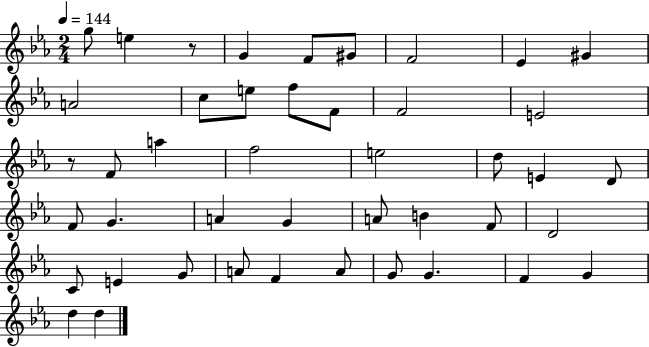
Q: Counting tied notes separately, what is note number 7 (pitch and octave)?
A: Eb4